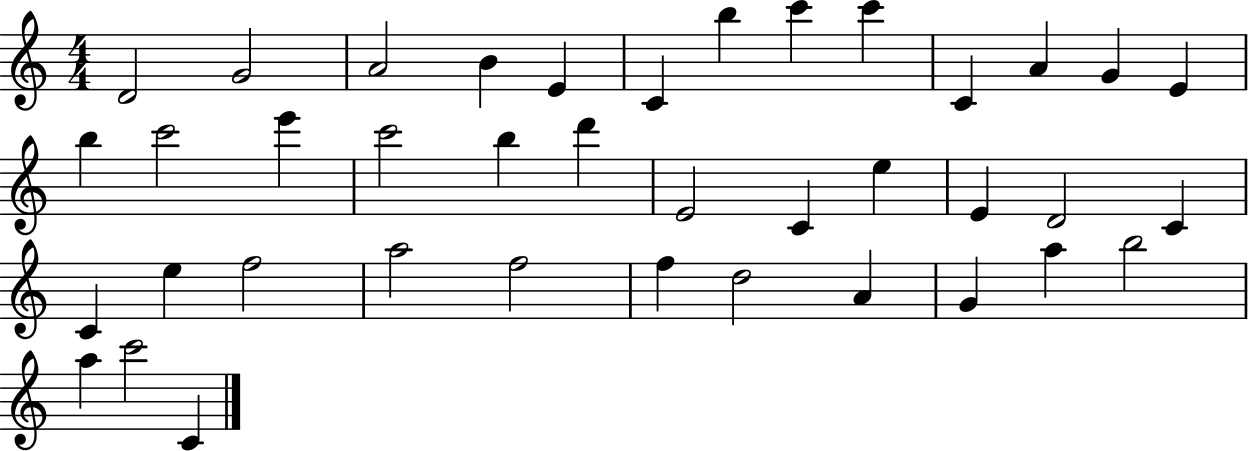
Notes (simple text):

D4/h G4/h A4/h B4/q E4/q C4/q B5/q C6/q C6/q C4/q A4/q G4/q E4/q B5/q C6/h E6/q C6/h B5/q D6/q E4/h C4/q E5/q E4/q D4/h C4/q C4/q E5/q F5/h A5/h F5/h F5/q D5/h A4/q G4/q A5/q B5/h A5/q C6/h C4/q